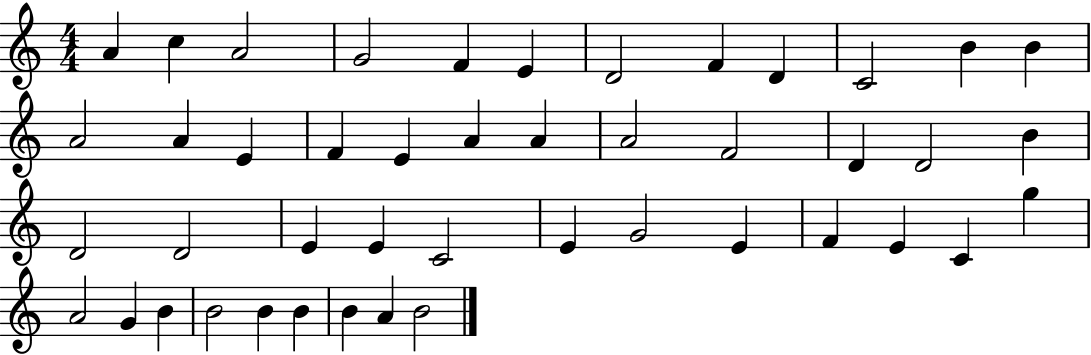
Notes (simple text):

A4/q C5/q A4/h G4/h F4/q E4/q D4/h F4/q D4/q C4/h B4/q B4/q A4/h A4/q E4/q F4/q E4/q A4/q A4/q A4/h F4/h D4/q D4/h B4/q D4/h D4/h E4/q E4/q C4/h E4/q G4/h E4/q F4/q E4/q C4/q G5/q A4/h G4/q B4/q B4/h B4/q B4/q B4/q A4/q B4/h